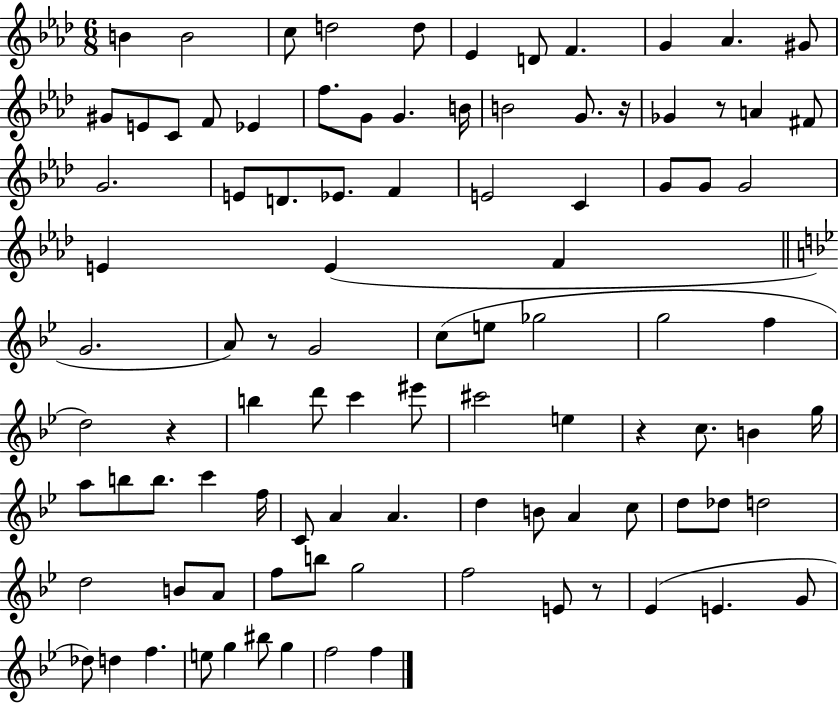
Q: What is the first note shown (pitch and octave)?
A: B4